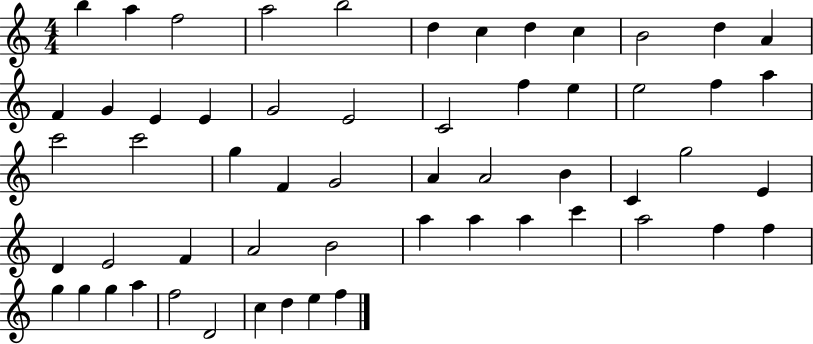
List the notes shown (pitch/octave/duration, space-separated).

B5/q A5/q F5/h A5/h B5/h D5/q C5/q D5/q C5/q B4/h D5/q A4/q F4/q G4/q E4/q E4/q G4/h E4/h C4/h F5/q E5/q E5/h F5/q A5/q C6/h C6/h G5/q F4/q G4/h A4/q A4/h B4/q C4/q G5/h E4/q D4/q E4/h F4/q A4/h B4/h A5/q A5/q A5/q C6/q A5/h F5/q F5/q G5/q G5/q G5/q A5/q F5/h D4/h C5/q D5/q E5/q F5/q